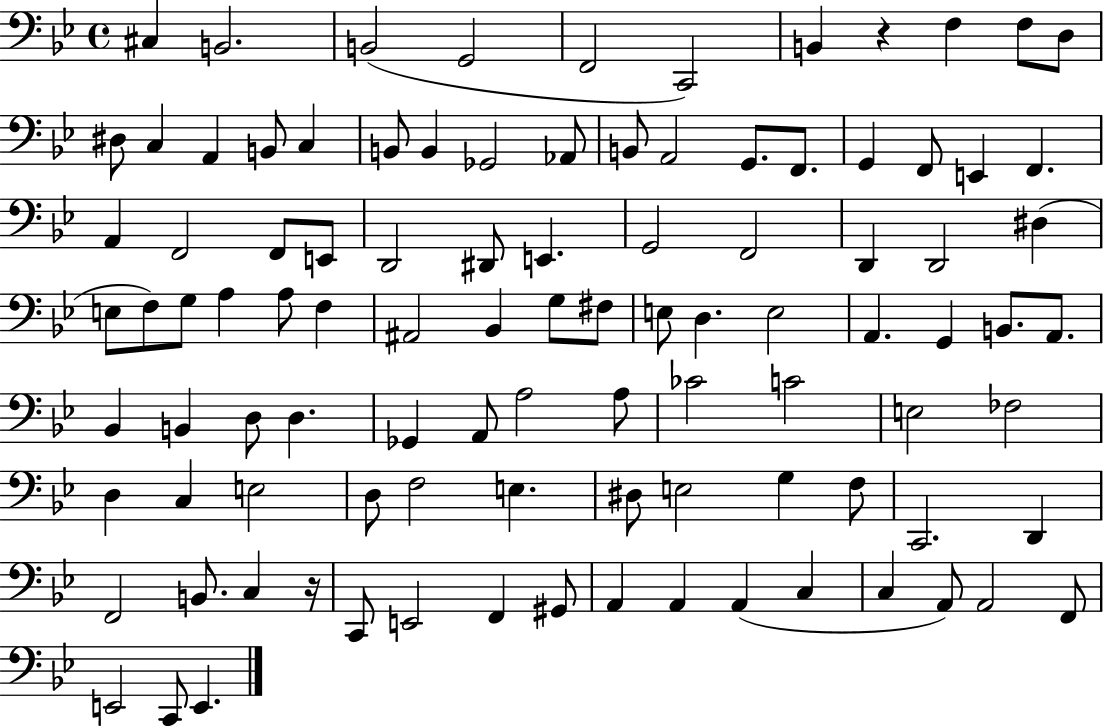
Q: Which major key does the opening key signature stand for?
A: Bb major